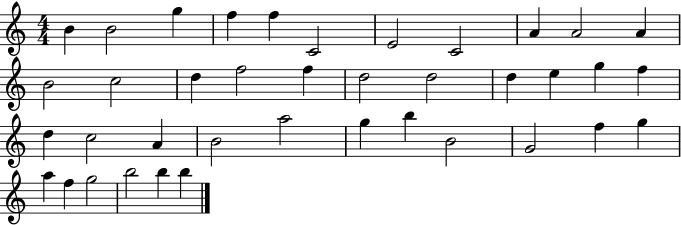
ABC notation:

X:1
T:
M:4/4
L:1/8
K:C
B2 B4 g2 | f2 f2 C4 | E4 C4 | A2 A4 A2 |
B4 c4 | d2 f4 f2 | d4 d4 | d2 e2 g2 f2 |
d2 c4 A2 | B4 a4 | g2 b2 B4 | G4 f2 g2 |
a2 f2 g4 | b4 b2 b2 |]